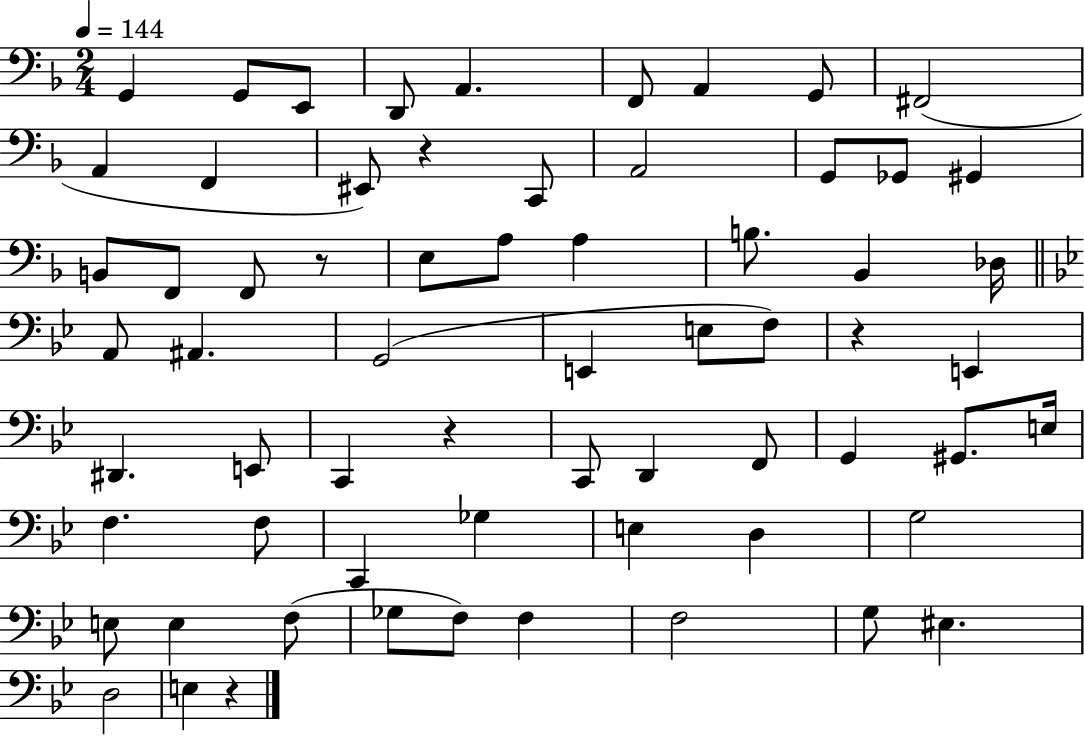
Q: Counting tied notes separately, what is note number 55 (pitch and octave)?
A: F3